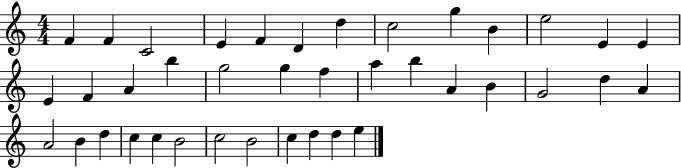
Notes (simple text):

F4/q F4/q C4/h E4/q F4/q D4/q D5/q C5/h G5/q B4/q E5/h E4/q E4/q E4/q F4/q A4/q B5/q G5/h G5/q F5/q A5/q B5/q A4/q B4/q G4/h D5/q A4/q A4/h B4/q D5/q C5/q C5/q B4/h C5/h B4/h C5/q D5/q D5/q E5/q